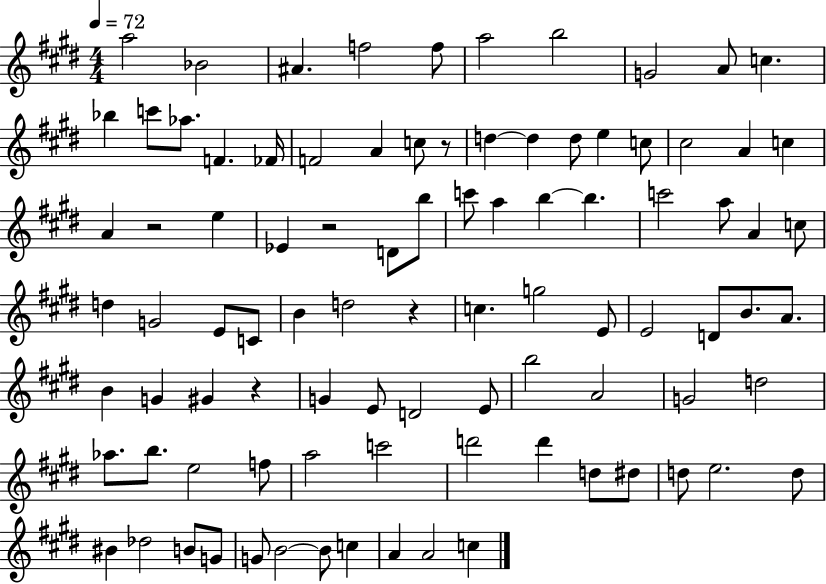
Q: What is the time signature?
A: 4/4